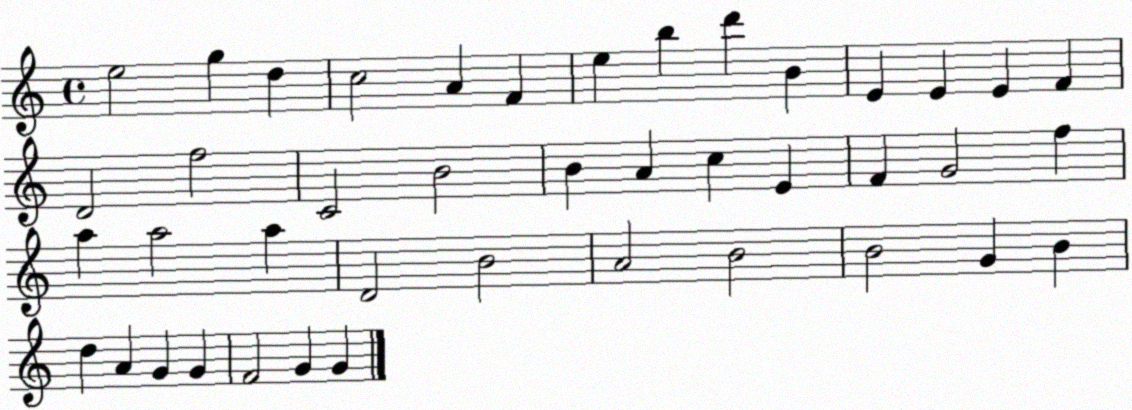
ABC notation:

X:1
T:
M:C
L:1/8
K:C
e4 g2 d2 | c4 A2 F2 | e2 b2 d'2 B2 | E2 E2 E2 F2 |
D4 f4 | C4 B4 | B2 A2 c2 E2 | F2 G4 f2 |
a2 a4 a2 | D4 B4 | A4 B4 | B4 G2 B2 |
d2 A2 G2 G2 | F4 G2 G2 |]